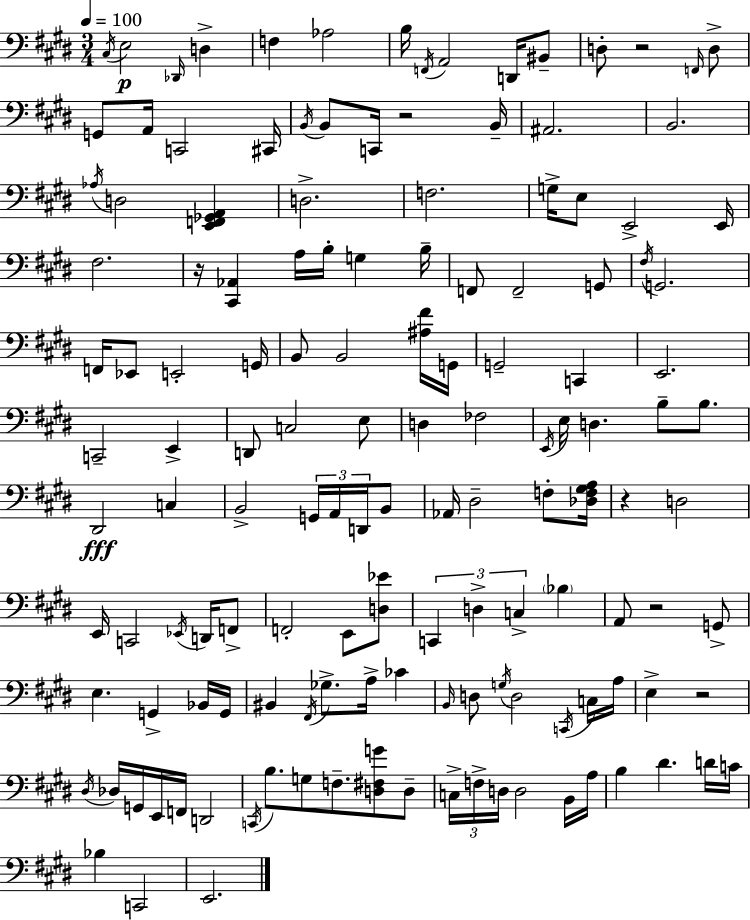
{C#3/s} E3/h {Db2/s} D3/q F3/q Ab3/h B3/s {F2/s} A2/h D2/s B#2/e D3/e R/h {F2/s} D3/e G2/e A2/s C2/h C#2/s {B2/s} B2/e C2/s R/h B2/s A#2/h. B2/h. {Ab3/s} D3/h [E2,F2,Gb2,A2]/q D3/h. F3/h. G3/s E3/e E2/h E2/s F#3/h. R/s [C#2,Ab2]/q A3/s B3/s G3/q B3/s F2/e F2/h G2/e {F#3/s} G2/h. F2/s Eb2/e E2/h G2/s B2/e B2/h [A#3,F#4]/s G2/s G2/h C2/q E2/h. C2/h E2/q D2/e C3/h E3/e D3/q Fb3/h {E2/s} E3/s D3/q. B3/e B3/e. D#2/h C3/q B2/h 3(G2/s A2/s D2/s) B2/e Ab2/s D#3/h F3/e [Db3,F3,G#3,A3]/s R/q D3/h E2/s C2/h {Eb2/s} D2/s F2/e F2/h E2/e [D3,Eb4]/e 3(C2/q D3/q C3/q) Bb3/q A2/e R/h G2/e E3/q. G2/q Bb2/s G2/s B#2/q {F#2/s} Gb3/e. A3/s Cb4/q {B2/s} D3/e {G3/s} D3/h {C2/s} C3/s A3/s E3/q R/h {D#3/s} Db3/s G2/s E2/s F2/s D2/h {C2/s} B3/e. G3/e F3/e. [D3,F#3,G4]/e D3/e 3(C3/s F3/s D3/s) D3/h B2/s A3/s B3/q D#4/q. D4/s C4/s Bb3/q C2/h E2/h.